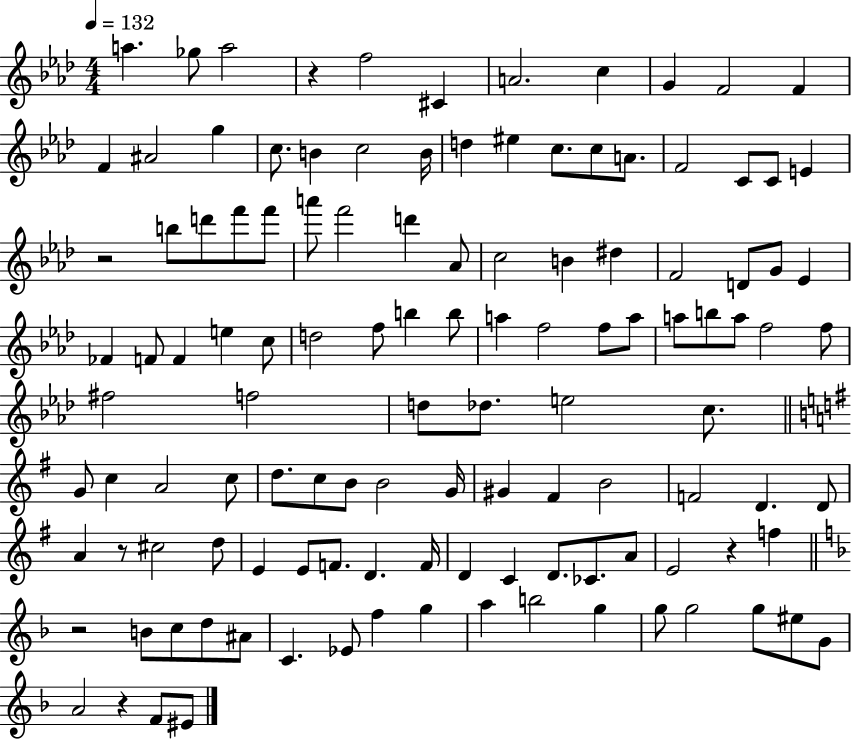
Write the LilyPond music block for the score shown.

{
  \clef treble
  \numericTimeSignature
  \time 4/4
  \key aes \major
  \tempo 4 = 132
  a''4. ges''8 a''2 | r4 f''2 cis'4 | a'2. c''4 | g'4 f'2 f'4 | \break f'4 ais'2 g''4 | c''8. b'4 c''2 b'16 | d''4 eis''4 c''8. c''8 a'8. | f'2 c'8 c'8 e'4 | \break r2 b''8 d'''8 f'''8 f'''8 | a'''8 f'''2 d'''4 aes'8 | c''2 b'4 dis''4 | f'2 d'8 g'8 ees'4 | \break fes'4 f'8 f'4 e''4 c''8 | d''2 f''8 b''4 b''8 | a''4 f''2 f''8 a''8 | a''8 b''8 a''8 f''2 f''8 | \break fis''2 f''2 | d''8 des''8. e''2 c''8. | \bar "||" \break \key g \major g'8 c''4 a'2 c''8 | d''8. c''8 b'8 b'2 g'16 | gis'4 fis'4 b'2 | f'2 d'4. d'8 | \break a'4 r8 cis''2 d''8 | e'4 e'8 f'8. d'4. f'16 | d'4 c'4 d'8. ces'8. a'8 | e'2 r4 f''4 | \break \bar "||" \break \key f \major r2 b'8 c''8 d''8 ais'8 | c'4. ees'8 f''4 g''4 | a''4 b''2 g''4 | g''8 g''2 g''8 eis''8 g'8 | \break a'2 r4 f'8 eis'8 | \bar "|."
}